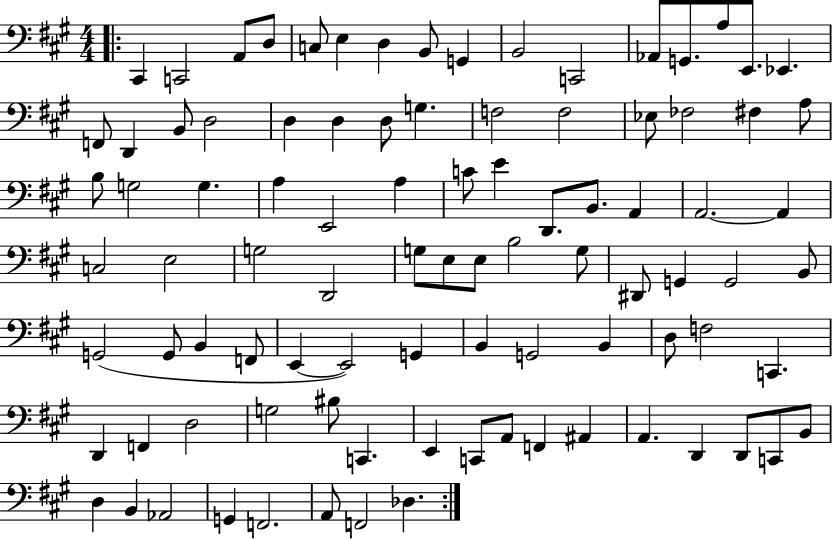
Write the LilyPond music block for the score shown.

{
  \clef bass
  \numericTimeSignature
  \time 4/4
  \key a \major
  \repeat volta 2 { \bar ".|:" cis,4 c,2 a,8 d8 | c8 e4 d4 b,8 g,4 | b,2 c,2 | aes,8 g,8. a8 e,8. ees,4. | \break f,8 d,4 b,8 d2 | d4 d4 d8 g4. | f2 f2 | ees8 fes2 fis4 a8 | \break b8 g2 g4. | a4 e,2 a4 | c'8 e'4 d,8. b,8. a,4 | a,2.~ a,4 | \break c2 e2 | g2 d,2 | g8 e8 e8 b2 g8 | dis,8 g,4 g,2 b,8 | \break g,2( g,8 b,4 f,8 | e,4~ e,2) g,4 | b,4 g,2 b,4 | d8 f2 c,4. | \break d,4 f,4 d2 | g2 bis8 c,4. | e,4 c,8 a,8 f,4 ais,4 | a,4. d,4 d,8 c,8 b,8 | \break d4 b,4 aes,2 | g,4 f,2. | a,8 f,2 des4. | }
}